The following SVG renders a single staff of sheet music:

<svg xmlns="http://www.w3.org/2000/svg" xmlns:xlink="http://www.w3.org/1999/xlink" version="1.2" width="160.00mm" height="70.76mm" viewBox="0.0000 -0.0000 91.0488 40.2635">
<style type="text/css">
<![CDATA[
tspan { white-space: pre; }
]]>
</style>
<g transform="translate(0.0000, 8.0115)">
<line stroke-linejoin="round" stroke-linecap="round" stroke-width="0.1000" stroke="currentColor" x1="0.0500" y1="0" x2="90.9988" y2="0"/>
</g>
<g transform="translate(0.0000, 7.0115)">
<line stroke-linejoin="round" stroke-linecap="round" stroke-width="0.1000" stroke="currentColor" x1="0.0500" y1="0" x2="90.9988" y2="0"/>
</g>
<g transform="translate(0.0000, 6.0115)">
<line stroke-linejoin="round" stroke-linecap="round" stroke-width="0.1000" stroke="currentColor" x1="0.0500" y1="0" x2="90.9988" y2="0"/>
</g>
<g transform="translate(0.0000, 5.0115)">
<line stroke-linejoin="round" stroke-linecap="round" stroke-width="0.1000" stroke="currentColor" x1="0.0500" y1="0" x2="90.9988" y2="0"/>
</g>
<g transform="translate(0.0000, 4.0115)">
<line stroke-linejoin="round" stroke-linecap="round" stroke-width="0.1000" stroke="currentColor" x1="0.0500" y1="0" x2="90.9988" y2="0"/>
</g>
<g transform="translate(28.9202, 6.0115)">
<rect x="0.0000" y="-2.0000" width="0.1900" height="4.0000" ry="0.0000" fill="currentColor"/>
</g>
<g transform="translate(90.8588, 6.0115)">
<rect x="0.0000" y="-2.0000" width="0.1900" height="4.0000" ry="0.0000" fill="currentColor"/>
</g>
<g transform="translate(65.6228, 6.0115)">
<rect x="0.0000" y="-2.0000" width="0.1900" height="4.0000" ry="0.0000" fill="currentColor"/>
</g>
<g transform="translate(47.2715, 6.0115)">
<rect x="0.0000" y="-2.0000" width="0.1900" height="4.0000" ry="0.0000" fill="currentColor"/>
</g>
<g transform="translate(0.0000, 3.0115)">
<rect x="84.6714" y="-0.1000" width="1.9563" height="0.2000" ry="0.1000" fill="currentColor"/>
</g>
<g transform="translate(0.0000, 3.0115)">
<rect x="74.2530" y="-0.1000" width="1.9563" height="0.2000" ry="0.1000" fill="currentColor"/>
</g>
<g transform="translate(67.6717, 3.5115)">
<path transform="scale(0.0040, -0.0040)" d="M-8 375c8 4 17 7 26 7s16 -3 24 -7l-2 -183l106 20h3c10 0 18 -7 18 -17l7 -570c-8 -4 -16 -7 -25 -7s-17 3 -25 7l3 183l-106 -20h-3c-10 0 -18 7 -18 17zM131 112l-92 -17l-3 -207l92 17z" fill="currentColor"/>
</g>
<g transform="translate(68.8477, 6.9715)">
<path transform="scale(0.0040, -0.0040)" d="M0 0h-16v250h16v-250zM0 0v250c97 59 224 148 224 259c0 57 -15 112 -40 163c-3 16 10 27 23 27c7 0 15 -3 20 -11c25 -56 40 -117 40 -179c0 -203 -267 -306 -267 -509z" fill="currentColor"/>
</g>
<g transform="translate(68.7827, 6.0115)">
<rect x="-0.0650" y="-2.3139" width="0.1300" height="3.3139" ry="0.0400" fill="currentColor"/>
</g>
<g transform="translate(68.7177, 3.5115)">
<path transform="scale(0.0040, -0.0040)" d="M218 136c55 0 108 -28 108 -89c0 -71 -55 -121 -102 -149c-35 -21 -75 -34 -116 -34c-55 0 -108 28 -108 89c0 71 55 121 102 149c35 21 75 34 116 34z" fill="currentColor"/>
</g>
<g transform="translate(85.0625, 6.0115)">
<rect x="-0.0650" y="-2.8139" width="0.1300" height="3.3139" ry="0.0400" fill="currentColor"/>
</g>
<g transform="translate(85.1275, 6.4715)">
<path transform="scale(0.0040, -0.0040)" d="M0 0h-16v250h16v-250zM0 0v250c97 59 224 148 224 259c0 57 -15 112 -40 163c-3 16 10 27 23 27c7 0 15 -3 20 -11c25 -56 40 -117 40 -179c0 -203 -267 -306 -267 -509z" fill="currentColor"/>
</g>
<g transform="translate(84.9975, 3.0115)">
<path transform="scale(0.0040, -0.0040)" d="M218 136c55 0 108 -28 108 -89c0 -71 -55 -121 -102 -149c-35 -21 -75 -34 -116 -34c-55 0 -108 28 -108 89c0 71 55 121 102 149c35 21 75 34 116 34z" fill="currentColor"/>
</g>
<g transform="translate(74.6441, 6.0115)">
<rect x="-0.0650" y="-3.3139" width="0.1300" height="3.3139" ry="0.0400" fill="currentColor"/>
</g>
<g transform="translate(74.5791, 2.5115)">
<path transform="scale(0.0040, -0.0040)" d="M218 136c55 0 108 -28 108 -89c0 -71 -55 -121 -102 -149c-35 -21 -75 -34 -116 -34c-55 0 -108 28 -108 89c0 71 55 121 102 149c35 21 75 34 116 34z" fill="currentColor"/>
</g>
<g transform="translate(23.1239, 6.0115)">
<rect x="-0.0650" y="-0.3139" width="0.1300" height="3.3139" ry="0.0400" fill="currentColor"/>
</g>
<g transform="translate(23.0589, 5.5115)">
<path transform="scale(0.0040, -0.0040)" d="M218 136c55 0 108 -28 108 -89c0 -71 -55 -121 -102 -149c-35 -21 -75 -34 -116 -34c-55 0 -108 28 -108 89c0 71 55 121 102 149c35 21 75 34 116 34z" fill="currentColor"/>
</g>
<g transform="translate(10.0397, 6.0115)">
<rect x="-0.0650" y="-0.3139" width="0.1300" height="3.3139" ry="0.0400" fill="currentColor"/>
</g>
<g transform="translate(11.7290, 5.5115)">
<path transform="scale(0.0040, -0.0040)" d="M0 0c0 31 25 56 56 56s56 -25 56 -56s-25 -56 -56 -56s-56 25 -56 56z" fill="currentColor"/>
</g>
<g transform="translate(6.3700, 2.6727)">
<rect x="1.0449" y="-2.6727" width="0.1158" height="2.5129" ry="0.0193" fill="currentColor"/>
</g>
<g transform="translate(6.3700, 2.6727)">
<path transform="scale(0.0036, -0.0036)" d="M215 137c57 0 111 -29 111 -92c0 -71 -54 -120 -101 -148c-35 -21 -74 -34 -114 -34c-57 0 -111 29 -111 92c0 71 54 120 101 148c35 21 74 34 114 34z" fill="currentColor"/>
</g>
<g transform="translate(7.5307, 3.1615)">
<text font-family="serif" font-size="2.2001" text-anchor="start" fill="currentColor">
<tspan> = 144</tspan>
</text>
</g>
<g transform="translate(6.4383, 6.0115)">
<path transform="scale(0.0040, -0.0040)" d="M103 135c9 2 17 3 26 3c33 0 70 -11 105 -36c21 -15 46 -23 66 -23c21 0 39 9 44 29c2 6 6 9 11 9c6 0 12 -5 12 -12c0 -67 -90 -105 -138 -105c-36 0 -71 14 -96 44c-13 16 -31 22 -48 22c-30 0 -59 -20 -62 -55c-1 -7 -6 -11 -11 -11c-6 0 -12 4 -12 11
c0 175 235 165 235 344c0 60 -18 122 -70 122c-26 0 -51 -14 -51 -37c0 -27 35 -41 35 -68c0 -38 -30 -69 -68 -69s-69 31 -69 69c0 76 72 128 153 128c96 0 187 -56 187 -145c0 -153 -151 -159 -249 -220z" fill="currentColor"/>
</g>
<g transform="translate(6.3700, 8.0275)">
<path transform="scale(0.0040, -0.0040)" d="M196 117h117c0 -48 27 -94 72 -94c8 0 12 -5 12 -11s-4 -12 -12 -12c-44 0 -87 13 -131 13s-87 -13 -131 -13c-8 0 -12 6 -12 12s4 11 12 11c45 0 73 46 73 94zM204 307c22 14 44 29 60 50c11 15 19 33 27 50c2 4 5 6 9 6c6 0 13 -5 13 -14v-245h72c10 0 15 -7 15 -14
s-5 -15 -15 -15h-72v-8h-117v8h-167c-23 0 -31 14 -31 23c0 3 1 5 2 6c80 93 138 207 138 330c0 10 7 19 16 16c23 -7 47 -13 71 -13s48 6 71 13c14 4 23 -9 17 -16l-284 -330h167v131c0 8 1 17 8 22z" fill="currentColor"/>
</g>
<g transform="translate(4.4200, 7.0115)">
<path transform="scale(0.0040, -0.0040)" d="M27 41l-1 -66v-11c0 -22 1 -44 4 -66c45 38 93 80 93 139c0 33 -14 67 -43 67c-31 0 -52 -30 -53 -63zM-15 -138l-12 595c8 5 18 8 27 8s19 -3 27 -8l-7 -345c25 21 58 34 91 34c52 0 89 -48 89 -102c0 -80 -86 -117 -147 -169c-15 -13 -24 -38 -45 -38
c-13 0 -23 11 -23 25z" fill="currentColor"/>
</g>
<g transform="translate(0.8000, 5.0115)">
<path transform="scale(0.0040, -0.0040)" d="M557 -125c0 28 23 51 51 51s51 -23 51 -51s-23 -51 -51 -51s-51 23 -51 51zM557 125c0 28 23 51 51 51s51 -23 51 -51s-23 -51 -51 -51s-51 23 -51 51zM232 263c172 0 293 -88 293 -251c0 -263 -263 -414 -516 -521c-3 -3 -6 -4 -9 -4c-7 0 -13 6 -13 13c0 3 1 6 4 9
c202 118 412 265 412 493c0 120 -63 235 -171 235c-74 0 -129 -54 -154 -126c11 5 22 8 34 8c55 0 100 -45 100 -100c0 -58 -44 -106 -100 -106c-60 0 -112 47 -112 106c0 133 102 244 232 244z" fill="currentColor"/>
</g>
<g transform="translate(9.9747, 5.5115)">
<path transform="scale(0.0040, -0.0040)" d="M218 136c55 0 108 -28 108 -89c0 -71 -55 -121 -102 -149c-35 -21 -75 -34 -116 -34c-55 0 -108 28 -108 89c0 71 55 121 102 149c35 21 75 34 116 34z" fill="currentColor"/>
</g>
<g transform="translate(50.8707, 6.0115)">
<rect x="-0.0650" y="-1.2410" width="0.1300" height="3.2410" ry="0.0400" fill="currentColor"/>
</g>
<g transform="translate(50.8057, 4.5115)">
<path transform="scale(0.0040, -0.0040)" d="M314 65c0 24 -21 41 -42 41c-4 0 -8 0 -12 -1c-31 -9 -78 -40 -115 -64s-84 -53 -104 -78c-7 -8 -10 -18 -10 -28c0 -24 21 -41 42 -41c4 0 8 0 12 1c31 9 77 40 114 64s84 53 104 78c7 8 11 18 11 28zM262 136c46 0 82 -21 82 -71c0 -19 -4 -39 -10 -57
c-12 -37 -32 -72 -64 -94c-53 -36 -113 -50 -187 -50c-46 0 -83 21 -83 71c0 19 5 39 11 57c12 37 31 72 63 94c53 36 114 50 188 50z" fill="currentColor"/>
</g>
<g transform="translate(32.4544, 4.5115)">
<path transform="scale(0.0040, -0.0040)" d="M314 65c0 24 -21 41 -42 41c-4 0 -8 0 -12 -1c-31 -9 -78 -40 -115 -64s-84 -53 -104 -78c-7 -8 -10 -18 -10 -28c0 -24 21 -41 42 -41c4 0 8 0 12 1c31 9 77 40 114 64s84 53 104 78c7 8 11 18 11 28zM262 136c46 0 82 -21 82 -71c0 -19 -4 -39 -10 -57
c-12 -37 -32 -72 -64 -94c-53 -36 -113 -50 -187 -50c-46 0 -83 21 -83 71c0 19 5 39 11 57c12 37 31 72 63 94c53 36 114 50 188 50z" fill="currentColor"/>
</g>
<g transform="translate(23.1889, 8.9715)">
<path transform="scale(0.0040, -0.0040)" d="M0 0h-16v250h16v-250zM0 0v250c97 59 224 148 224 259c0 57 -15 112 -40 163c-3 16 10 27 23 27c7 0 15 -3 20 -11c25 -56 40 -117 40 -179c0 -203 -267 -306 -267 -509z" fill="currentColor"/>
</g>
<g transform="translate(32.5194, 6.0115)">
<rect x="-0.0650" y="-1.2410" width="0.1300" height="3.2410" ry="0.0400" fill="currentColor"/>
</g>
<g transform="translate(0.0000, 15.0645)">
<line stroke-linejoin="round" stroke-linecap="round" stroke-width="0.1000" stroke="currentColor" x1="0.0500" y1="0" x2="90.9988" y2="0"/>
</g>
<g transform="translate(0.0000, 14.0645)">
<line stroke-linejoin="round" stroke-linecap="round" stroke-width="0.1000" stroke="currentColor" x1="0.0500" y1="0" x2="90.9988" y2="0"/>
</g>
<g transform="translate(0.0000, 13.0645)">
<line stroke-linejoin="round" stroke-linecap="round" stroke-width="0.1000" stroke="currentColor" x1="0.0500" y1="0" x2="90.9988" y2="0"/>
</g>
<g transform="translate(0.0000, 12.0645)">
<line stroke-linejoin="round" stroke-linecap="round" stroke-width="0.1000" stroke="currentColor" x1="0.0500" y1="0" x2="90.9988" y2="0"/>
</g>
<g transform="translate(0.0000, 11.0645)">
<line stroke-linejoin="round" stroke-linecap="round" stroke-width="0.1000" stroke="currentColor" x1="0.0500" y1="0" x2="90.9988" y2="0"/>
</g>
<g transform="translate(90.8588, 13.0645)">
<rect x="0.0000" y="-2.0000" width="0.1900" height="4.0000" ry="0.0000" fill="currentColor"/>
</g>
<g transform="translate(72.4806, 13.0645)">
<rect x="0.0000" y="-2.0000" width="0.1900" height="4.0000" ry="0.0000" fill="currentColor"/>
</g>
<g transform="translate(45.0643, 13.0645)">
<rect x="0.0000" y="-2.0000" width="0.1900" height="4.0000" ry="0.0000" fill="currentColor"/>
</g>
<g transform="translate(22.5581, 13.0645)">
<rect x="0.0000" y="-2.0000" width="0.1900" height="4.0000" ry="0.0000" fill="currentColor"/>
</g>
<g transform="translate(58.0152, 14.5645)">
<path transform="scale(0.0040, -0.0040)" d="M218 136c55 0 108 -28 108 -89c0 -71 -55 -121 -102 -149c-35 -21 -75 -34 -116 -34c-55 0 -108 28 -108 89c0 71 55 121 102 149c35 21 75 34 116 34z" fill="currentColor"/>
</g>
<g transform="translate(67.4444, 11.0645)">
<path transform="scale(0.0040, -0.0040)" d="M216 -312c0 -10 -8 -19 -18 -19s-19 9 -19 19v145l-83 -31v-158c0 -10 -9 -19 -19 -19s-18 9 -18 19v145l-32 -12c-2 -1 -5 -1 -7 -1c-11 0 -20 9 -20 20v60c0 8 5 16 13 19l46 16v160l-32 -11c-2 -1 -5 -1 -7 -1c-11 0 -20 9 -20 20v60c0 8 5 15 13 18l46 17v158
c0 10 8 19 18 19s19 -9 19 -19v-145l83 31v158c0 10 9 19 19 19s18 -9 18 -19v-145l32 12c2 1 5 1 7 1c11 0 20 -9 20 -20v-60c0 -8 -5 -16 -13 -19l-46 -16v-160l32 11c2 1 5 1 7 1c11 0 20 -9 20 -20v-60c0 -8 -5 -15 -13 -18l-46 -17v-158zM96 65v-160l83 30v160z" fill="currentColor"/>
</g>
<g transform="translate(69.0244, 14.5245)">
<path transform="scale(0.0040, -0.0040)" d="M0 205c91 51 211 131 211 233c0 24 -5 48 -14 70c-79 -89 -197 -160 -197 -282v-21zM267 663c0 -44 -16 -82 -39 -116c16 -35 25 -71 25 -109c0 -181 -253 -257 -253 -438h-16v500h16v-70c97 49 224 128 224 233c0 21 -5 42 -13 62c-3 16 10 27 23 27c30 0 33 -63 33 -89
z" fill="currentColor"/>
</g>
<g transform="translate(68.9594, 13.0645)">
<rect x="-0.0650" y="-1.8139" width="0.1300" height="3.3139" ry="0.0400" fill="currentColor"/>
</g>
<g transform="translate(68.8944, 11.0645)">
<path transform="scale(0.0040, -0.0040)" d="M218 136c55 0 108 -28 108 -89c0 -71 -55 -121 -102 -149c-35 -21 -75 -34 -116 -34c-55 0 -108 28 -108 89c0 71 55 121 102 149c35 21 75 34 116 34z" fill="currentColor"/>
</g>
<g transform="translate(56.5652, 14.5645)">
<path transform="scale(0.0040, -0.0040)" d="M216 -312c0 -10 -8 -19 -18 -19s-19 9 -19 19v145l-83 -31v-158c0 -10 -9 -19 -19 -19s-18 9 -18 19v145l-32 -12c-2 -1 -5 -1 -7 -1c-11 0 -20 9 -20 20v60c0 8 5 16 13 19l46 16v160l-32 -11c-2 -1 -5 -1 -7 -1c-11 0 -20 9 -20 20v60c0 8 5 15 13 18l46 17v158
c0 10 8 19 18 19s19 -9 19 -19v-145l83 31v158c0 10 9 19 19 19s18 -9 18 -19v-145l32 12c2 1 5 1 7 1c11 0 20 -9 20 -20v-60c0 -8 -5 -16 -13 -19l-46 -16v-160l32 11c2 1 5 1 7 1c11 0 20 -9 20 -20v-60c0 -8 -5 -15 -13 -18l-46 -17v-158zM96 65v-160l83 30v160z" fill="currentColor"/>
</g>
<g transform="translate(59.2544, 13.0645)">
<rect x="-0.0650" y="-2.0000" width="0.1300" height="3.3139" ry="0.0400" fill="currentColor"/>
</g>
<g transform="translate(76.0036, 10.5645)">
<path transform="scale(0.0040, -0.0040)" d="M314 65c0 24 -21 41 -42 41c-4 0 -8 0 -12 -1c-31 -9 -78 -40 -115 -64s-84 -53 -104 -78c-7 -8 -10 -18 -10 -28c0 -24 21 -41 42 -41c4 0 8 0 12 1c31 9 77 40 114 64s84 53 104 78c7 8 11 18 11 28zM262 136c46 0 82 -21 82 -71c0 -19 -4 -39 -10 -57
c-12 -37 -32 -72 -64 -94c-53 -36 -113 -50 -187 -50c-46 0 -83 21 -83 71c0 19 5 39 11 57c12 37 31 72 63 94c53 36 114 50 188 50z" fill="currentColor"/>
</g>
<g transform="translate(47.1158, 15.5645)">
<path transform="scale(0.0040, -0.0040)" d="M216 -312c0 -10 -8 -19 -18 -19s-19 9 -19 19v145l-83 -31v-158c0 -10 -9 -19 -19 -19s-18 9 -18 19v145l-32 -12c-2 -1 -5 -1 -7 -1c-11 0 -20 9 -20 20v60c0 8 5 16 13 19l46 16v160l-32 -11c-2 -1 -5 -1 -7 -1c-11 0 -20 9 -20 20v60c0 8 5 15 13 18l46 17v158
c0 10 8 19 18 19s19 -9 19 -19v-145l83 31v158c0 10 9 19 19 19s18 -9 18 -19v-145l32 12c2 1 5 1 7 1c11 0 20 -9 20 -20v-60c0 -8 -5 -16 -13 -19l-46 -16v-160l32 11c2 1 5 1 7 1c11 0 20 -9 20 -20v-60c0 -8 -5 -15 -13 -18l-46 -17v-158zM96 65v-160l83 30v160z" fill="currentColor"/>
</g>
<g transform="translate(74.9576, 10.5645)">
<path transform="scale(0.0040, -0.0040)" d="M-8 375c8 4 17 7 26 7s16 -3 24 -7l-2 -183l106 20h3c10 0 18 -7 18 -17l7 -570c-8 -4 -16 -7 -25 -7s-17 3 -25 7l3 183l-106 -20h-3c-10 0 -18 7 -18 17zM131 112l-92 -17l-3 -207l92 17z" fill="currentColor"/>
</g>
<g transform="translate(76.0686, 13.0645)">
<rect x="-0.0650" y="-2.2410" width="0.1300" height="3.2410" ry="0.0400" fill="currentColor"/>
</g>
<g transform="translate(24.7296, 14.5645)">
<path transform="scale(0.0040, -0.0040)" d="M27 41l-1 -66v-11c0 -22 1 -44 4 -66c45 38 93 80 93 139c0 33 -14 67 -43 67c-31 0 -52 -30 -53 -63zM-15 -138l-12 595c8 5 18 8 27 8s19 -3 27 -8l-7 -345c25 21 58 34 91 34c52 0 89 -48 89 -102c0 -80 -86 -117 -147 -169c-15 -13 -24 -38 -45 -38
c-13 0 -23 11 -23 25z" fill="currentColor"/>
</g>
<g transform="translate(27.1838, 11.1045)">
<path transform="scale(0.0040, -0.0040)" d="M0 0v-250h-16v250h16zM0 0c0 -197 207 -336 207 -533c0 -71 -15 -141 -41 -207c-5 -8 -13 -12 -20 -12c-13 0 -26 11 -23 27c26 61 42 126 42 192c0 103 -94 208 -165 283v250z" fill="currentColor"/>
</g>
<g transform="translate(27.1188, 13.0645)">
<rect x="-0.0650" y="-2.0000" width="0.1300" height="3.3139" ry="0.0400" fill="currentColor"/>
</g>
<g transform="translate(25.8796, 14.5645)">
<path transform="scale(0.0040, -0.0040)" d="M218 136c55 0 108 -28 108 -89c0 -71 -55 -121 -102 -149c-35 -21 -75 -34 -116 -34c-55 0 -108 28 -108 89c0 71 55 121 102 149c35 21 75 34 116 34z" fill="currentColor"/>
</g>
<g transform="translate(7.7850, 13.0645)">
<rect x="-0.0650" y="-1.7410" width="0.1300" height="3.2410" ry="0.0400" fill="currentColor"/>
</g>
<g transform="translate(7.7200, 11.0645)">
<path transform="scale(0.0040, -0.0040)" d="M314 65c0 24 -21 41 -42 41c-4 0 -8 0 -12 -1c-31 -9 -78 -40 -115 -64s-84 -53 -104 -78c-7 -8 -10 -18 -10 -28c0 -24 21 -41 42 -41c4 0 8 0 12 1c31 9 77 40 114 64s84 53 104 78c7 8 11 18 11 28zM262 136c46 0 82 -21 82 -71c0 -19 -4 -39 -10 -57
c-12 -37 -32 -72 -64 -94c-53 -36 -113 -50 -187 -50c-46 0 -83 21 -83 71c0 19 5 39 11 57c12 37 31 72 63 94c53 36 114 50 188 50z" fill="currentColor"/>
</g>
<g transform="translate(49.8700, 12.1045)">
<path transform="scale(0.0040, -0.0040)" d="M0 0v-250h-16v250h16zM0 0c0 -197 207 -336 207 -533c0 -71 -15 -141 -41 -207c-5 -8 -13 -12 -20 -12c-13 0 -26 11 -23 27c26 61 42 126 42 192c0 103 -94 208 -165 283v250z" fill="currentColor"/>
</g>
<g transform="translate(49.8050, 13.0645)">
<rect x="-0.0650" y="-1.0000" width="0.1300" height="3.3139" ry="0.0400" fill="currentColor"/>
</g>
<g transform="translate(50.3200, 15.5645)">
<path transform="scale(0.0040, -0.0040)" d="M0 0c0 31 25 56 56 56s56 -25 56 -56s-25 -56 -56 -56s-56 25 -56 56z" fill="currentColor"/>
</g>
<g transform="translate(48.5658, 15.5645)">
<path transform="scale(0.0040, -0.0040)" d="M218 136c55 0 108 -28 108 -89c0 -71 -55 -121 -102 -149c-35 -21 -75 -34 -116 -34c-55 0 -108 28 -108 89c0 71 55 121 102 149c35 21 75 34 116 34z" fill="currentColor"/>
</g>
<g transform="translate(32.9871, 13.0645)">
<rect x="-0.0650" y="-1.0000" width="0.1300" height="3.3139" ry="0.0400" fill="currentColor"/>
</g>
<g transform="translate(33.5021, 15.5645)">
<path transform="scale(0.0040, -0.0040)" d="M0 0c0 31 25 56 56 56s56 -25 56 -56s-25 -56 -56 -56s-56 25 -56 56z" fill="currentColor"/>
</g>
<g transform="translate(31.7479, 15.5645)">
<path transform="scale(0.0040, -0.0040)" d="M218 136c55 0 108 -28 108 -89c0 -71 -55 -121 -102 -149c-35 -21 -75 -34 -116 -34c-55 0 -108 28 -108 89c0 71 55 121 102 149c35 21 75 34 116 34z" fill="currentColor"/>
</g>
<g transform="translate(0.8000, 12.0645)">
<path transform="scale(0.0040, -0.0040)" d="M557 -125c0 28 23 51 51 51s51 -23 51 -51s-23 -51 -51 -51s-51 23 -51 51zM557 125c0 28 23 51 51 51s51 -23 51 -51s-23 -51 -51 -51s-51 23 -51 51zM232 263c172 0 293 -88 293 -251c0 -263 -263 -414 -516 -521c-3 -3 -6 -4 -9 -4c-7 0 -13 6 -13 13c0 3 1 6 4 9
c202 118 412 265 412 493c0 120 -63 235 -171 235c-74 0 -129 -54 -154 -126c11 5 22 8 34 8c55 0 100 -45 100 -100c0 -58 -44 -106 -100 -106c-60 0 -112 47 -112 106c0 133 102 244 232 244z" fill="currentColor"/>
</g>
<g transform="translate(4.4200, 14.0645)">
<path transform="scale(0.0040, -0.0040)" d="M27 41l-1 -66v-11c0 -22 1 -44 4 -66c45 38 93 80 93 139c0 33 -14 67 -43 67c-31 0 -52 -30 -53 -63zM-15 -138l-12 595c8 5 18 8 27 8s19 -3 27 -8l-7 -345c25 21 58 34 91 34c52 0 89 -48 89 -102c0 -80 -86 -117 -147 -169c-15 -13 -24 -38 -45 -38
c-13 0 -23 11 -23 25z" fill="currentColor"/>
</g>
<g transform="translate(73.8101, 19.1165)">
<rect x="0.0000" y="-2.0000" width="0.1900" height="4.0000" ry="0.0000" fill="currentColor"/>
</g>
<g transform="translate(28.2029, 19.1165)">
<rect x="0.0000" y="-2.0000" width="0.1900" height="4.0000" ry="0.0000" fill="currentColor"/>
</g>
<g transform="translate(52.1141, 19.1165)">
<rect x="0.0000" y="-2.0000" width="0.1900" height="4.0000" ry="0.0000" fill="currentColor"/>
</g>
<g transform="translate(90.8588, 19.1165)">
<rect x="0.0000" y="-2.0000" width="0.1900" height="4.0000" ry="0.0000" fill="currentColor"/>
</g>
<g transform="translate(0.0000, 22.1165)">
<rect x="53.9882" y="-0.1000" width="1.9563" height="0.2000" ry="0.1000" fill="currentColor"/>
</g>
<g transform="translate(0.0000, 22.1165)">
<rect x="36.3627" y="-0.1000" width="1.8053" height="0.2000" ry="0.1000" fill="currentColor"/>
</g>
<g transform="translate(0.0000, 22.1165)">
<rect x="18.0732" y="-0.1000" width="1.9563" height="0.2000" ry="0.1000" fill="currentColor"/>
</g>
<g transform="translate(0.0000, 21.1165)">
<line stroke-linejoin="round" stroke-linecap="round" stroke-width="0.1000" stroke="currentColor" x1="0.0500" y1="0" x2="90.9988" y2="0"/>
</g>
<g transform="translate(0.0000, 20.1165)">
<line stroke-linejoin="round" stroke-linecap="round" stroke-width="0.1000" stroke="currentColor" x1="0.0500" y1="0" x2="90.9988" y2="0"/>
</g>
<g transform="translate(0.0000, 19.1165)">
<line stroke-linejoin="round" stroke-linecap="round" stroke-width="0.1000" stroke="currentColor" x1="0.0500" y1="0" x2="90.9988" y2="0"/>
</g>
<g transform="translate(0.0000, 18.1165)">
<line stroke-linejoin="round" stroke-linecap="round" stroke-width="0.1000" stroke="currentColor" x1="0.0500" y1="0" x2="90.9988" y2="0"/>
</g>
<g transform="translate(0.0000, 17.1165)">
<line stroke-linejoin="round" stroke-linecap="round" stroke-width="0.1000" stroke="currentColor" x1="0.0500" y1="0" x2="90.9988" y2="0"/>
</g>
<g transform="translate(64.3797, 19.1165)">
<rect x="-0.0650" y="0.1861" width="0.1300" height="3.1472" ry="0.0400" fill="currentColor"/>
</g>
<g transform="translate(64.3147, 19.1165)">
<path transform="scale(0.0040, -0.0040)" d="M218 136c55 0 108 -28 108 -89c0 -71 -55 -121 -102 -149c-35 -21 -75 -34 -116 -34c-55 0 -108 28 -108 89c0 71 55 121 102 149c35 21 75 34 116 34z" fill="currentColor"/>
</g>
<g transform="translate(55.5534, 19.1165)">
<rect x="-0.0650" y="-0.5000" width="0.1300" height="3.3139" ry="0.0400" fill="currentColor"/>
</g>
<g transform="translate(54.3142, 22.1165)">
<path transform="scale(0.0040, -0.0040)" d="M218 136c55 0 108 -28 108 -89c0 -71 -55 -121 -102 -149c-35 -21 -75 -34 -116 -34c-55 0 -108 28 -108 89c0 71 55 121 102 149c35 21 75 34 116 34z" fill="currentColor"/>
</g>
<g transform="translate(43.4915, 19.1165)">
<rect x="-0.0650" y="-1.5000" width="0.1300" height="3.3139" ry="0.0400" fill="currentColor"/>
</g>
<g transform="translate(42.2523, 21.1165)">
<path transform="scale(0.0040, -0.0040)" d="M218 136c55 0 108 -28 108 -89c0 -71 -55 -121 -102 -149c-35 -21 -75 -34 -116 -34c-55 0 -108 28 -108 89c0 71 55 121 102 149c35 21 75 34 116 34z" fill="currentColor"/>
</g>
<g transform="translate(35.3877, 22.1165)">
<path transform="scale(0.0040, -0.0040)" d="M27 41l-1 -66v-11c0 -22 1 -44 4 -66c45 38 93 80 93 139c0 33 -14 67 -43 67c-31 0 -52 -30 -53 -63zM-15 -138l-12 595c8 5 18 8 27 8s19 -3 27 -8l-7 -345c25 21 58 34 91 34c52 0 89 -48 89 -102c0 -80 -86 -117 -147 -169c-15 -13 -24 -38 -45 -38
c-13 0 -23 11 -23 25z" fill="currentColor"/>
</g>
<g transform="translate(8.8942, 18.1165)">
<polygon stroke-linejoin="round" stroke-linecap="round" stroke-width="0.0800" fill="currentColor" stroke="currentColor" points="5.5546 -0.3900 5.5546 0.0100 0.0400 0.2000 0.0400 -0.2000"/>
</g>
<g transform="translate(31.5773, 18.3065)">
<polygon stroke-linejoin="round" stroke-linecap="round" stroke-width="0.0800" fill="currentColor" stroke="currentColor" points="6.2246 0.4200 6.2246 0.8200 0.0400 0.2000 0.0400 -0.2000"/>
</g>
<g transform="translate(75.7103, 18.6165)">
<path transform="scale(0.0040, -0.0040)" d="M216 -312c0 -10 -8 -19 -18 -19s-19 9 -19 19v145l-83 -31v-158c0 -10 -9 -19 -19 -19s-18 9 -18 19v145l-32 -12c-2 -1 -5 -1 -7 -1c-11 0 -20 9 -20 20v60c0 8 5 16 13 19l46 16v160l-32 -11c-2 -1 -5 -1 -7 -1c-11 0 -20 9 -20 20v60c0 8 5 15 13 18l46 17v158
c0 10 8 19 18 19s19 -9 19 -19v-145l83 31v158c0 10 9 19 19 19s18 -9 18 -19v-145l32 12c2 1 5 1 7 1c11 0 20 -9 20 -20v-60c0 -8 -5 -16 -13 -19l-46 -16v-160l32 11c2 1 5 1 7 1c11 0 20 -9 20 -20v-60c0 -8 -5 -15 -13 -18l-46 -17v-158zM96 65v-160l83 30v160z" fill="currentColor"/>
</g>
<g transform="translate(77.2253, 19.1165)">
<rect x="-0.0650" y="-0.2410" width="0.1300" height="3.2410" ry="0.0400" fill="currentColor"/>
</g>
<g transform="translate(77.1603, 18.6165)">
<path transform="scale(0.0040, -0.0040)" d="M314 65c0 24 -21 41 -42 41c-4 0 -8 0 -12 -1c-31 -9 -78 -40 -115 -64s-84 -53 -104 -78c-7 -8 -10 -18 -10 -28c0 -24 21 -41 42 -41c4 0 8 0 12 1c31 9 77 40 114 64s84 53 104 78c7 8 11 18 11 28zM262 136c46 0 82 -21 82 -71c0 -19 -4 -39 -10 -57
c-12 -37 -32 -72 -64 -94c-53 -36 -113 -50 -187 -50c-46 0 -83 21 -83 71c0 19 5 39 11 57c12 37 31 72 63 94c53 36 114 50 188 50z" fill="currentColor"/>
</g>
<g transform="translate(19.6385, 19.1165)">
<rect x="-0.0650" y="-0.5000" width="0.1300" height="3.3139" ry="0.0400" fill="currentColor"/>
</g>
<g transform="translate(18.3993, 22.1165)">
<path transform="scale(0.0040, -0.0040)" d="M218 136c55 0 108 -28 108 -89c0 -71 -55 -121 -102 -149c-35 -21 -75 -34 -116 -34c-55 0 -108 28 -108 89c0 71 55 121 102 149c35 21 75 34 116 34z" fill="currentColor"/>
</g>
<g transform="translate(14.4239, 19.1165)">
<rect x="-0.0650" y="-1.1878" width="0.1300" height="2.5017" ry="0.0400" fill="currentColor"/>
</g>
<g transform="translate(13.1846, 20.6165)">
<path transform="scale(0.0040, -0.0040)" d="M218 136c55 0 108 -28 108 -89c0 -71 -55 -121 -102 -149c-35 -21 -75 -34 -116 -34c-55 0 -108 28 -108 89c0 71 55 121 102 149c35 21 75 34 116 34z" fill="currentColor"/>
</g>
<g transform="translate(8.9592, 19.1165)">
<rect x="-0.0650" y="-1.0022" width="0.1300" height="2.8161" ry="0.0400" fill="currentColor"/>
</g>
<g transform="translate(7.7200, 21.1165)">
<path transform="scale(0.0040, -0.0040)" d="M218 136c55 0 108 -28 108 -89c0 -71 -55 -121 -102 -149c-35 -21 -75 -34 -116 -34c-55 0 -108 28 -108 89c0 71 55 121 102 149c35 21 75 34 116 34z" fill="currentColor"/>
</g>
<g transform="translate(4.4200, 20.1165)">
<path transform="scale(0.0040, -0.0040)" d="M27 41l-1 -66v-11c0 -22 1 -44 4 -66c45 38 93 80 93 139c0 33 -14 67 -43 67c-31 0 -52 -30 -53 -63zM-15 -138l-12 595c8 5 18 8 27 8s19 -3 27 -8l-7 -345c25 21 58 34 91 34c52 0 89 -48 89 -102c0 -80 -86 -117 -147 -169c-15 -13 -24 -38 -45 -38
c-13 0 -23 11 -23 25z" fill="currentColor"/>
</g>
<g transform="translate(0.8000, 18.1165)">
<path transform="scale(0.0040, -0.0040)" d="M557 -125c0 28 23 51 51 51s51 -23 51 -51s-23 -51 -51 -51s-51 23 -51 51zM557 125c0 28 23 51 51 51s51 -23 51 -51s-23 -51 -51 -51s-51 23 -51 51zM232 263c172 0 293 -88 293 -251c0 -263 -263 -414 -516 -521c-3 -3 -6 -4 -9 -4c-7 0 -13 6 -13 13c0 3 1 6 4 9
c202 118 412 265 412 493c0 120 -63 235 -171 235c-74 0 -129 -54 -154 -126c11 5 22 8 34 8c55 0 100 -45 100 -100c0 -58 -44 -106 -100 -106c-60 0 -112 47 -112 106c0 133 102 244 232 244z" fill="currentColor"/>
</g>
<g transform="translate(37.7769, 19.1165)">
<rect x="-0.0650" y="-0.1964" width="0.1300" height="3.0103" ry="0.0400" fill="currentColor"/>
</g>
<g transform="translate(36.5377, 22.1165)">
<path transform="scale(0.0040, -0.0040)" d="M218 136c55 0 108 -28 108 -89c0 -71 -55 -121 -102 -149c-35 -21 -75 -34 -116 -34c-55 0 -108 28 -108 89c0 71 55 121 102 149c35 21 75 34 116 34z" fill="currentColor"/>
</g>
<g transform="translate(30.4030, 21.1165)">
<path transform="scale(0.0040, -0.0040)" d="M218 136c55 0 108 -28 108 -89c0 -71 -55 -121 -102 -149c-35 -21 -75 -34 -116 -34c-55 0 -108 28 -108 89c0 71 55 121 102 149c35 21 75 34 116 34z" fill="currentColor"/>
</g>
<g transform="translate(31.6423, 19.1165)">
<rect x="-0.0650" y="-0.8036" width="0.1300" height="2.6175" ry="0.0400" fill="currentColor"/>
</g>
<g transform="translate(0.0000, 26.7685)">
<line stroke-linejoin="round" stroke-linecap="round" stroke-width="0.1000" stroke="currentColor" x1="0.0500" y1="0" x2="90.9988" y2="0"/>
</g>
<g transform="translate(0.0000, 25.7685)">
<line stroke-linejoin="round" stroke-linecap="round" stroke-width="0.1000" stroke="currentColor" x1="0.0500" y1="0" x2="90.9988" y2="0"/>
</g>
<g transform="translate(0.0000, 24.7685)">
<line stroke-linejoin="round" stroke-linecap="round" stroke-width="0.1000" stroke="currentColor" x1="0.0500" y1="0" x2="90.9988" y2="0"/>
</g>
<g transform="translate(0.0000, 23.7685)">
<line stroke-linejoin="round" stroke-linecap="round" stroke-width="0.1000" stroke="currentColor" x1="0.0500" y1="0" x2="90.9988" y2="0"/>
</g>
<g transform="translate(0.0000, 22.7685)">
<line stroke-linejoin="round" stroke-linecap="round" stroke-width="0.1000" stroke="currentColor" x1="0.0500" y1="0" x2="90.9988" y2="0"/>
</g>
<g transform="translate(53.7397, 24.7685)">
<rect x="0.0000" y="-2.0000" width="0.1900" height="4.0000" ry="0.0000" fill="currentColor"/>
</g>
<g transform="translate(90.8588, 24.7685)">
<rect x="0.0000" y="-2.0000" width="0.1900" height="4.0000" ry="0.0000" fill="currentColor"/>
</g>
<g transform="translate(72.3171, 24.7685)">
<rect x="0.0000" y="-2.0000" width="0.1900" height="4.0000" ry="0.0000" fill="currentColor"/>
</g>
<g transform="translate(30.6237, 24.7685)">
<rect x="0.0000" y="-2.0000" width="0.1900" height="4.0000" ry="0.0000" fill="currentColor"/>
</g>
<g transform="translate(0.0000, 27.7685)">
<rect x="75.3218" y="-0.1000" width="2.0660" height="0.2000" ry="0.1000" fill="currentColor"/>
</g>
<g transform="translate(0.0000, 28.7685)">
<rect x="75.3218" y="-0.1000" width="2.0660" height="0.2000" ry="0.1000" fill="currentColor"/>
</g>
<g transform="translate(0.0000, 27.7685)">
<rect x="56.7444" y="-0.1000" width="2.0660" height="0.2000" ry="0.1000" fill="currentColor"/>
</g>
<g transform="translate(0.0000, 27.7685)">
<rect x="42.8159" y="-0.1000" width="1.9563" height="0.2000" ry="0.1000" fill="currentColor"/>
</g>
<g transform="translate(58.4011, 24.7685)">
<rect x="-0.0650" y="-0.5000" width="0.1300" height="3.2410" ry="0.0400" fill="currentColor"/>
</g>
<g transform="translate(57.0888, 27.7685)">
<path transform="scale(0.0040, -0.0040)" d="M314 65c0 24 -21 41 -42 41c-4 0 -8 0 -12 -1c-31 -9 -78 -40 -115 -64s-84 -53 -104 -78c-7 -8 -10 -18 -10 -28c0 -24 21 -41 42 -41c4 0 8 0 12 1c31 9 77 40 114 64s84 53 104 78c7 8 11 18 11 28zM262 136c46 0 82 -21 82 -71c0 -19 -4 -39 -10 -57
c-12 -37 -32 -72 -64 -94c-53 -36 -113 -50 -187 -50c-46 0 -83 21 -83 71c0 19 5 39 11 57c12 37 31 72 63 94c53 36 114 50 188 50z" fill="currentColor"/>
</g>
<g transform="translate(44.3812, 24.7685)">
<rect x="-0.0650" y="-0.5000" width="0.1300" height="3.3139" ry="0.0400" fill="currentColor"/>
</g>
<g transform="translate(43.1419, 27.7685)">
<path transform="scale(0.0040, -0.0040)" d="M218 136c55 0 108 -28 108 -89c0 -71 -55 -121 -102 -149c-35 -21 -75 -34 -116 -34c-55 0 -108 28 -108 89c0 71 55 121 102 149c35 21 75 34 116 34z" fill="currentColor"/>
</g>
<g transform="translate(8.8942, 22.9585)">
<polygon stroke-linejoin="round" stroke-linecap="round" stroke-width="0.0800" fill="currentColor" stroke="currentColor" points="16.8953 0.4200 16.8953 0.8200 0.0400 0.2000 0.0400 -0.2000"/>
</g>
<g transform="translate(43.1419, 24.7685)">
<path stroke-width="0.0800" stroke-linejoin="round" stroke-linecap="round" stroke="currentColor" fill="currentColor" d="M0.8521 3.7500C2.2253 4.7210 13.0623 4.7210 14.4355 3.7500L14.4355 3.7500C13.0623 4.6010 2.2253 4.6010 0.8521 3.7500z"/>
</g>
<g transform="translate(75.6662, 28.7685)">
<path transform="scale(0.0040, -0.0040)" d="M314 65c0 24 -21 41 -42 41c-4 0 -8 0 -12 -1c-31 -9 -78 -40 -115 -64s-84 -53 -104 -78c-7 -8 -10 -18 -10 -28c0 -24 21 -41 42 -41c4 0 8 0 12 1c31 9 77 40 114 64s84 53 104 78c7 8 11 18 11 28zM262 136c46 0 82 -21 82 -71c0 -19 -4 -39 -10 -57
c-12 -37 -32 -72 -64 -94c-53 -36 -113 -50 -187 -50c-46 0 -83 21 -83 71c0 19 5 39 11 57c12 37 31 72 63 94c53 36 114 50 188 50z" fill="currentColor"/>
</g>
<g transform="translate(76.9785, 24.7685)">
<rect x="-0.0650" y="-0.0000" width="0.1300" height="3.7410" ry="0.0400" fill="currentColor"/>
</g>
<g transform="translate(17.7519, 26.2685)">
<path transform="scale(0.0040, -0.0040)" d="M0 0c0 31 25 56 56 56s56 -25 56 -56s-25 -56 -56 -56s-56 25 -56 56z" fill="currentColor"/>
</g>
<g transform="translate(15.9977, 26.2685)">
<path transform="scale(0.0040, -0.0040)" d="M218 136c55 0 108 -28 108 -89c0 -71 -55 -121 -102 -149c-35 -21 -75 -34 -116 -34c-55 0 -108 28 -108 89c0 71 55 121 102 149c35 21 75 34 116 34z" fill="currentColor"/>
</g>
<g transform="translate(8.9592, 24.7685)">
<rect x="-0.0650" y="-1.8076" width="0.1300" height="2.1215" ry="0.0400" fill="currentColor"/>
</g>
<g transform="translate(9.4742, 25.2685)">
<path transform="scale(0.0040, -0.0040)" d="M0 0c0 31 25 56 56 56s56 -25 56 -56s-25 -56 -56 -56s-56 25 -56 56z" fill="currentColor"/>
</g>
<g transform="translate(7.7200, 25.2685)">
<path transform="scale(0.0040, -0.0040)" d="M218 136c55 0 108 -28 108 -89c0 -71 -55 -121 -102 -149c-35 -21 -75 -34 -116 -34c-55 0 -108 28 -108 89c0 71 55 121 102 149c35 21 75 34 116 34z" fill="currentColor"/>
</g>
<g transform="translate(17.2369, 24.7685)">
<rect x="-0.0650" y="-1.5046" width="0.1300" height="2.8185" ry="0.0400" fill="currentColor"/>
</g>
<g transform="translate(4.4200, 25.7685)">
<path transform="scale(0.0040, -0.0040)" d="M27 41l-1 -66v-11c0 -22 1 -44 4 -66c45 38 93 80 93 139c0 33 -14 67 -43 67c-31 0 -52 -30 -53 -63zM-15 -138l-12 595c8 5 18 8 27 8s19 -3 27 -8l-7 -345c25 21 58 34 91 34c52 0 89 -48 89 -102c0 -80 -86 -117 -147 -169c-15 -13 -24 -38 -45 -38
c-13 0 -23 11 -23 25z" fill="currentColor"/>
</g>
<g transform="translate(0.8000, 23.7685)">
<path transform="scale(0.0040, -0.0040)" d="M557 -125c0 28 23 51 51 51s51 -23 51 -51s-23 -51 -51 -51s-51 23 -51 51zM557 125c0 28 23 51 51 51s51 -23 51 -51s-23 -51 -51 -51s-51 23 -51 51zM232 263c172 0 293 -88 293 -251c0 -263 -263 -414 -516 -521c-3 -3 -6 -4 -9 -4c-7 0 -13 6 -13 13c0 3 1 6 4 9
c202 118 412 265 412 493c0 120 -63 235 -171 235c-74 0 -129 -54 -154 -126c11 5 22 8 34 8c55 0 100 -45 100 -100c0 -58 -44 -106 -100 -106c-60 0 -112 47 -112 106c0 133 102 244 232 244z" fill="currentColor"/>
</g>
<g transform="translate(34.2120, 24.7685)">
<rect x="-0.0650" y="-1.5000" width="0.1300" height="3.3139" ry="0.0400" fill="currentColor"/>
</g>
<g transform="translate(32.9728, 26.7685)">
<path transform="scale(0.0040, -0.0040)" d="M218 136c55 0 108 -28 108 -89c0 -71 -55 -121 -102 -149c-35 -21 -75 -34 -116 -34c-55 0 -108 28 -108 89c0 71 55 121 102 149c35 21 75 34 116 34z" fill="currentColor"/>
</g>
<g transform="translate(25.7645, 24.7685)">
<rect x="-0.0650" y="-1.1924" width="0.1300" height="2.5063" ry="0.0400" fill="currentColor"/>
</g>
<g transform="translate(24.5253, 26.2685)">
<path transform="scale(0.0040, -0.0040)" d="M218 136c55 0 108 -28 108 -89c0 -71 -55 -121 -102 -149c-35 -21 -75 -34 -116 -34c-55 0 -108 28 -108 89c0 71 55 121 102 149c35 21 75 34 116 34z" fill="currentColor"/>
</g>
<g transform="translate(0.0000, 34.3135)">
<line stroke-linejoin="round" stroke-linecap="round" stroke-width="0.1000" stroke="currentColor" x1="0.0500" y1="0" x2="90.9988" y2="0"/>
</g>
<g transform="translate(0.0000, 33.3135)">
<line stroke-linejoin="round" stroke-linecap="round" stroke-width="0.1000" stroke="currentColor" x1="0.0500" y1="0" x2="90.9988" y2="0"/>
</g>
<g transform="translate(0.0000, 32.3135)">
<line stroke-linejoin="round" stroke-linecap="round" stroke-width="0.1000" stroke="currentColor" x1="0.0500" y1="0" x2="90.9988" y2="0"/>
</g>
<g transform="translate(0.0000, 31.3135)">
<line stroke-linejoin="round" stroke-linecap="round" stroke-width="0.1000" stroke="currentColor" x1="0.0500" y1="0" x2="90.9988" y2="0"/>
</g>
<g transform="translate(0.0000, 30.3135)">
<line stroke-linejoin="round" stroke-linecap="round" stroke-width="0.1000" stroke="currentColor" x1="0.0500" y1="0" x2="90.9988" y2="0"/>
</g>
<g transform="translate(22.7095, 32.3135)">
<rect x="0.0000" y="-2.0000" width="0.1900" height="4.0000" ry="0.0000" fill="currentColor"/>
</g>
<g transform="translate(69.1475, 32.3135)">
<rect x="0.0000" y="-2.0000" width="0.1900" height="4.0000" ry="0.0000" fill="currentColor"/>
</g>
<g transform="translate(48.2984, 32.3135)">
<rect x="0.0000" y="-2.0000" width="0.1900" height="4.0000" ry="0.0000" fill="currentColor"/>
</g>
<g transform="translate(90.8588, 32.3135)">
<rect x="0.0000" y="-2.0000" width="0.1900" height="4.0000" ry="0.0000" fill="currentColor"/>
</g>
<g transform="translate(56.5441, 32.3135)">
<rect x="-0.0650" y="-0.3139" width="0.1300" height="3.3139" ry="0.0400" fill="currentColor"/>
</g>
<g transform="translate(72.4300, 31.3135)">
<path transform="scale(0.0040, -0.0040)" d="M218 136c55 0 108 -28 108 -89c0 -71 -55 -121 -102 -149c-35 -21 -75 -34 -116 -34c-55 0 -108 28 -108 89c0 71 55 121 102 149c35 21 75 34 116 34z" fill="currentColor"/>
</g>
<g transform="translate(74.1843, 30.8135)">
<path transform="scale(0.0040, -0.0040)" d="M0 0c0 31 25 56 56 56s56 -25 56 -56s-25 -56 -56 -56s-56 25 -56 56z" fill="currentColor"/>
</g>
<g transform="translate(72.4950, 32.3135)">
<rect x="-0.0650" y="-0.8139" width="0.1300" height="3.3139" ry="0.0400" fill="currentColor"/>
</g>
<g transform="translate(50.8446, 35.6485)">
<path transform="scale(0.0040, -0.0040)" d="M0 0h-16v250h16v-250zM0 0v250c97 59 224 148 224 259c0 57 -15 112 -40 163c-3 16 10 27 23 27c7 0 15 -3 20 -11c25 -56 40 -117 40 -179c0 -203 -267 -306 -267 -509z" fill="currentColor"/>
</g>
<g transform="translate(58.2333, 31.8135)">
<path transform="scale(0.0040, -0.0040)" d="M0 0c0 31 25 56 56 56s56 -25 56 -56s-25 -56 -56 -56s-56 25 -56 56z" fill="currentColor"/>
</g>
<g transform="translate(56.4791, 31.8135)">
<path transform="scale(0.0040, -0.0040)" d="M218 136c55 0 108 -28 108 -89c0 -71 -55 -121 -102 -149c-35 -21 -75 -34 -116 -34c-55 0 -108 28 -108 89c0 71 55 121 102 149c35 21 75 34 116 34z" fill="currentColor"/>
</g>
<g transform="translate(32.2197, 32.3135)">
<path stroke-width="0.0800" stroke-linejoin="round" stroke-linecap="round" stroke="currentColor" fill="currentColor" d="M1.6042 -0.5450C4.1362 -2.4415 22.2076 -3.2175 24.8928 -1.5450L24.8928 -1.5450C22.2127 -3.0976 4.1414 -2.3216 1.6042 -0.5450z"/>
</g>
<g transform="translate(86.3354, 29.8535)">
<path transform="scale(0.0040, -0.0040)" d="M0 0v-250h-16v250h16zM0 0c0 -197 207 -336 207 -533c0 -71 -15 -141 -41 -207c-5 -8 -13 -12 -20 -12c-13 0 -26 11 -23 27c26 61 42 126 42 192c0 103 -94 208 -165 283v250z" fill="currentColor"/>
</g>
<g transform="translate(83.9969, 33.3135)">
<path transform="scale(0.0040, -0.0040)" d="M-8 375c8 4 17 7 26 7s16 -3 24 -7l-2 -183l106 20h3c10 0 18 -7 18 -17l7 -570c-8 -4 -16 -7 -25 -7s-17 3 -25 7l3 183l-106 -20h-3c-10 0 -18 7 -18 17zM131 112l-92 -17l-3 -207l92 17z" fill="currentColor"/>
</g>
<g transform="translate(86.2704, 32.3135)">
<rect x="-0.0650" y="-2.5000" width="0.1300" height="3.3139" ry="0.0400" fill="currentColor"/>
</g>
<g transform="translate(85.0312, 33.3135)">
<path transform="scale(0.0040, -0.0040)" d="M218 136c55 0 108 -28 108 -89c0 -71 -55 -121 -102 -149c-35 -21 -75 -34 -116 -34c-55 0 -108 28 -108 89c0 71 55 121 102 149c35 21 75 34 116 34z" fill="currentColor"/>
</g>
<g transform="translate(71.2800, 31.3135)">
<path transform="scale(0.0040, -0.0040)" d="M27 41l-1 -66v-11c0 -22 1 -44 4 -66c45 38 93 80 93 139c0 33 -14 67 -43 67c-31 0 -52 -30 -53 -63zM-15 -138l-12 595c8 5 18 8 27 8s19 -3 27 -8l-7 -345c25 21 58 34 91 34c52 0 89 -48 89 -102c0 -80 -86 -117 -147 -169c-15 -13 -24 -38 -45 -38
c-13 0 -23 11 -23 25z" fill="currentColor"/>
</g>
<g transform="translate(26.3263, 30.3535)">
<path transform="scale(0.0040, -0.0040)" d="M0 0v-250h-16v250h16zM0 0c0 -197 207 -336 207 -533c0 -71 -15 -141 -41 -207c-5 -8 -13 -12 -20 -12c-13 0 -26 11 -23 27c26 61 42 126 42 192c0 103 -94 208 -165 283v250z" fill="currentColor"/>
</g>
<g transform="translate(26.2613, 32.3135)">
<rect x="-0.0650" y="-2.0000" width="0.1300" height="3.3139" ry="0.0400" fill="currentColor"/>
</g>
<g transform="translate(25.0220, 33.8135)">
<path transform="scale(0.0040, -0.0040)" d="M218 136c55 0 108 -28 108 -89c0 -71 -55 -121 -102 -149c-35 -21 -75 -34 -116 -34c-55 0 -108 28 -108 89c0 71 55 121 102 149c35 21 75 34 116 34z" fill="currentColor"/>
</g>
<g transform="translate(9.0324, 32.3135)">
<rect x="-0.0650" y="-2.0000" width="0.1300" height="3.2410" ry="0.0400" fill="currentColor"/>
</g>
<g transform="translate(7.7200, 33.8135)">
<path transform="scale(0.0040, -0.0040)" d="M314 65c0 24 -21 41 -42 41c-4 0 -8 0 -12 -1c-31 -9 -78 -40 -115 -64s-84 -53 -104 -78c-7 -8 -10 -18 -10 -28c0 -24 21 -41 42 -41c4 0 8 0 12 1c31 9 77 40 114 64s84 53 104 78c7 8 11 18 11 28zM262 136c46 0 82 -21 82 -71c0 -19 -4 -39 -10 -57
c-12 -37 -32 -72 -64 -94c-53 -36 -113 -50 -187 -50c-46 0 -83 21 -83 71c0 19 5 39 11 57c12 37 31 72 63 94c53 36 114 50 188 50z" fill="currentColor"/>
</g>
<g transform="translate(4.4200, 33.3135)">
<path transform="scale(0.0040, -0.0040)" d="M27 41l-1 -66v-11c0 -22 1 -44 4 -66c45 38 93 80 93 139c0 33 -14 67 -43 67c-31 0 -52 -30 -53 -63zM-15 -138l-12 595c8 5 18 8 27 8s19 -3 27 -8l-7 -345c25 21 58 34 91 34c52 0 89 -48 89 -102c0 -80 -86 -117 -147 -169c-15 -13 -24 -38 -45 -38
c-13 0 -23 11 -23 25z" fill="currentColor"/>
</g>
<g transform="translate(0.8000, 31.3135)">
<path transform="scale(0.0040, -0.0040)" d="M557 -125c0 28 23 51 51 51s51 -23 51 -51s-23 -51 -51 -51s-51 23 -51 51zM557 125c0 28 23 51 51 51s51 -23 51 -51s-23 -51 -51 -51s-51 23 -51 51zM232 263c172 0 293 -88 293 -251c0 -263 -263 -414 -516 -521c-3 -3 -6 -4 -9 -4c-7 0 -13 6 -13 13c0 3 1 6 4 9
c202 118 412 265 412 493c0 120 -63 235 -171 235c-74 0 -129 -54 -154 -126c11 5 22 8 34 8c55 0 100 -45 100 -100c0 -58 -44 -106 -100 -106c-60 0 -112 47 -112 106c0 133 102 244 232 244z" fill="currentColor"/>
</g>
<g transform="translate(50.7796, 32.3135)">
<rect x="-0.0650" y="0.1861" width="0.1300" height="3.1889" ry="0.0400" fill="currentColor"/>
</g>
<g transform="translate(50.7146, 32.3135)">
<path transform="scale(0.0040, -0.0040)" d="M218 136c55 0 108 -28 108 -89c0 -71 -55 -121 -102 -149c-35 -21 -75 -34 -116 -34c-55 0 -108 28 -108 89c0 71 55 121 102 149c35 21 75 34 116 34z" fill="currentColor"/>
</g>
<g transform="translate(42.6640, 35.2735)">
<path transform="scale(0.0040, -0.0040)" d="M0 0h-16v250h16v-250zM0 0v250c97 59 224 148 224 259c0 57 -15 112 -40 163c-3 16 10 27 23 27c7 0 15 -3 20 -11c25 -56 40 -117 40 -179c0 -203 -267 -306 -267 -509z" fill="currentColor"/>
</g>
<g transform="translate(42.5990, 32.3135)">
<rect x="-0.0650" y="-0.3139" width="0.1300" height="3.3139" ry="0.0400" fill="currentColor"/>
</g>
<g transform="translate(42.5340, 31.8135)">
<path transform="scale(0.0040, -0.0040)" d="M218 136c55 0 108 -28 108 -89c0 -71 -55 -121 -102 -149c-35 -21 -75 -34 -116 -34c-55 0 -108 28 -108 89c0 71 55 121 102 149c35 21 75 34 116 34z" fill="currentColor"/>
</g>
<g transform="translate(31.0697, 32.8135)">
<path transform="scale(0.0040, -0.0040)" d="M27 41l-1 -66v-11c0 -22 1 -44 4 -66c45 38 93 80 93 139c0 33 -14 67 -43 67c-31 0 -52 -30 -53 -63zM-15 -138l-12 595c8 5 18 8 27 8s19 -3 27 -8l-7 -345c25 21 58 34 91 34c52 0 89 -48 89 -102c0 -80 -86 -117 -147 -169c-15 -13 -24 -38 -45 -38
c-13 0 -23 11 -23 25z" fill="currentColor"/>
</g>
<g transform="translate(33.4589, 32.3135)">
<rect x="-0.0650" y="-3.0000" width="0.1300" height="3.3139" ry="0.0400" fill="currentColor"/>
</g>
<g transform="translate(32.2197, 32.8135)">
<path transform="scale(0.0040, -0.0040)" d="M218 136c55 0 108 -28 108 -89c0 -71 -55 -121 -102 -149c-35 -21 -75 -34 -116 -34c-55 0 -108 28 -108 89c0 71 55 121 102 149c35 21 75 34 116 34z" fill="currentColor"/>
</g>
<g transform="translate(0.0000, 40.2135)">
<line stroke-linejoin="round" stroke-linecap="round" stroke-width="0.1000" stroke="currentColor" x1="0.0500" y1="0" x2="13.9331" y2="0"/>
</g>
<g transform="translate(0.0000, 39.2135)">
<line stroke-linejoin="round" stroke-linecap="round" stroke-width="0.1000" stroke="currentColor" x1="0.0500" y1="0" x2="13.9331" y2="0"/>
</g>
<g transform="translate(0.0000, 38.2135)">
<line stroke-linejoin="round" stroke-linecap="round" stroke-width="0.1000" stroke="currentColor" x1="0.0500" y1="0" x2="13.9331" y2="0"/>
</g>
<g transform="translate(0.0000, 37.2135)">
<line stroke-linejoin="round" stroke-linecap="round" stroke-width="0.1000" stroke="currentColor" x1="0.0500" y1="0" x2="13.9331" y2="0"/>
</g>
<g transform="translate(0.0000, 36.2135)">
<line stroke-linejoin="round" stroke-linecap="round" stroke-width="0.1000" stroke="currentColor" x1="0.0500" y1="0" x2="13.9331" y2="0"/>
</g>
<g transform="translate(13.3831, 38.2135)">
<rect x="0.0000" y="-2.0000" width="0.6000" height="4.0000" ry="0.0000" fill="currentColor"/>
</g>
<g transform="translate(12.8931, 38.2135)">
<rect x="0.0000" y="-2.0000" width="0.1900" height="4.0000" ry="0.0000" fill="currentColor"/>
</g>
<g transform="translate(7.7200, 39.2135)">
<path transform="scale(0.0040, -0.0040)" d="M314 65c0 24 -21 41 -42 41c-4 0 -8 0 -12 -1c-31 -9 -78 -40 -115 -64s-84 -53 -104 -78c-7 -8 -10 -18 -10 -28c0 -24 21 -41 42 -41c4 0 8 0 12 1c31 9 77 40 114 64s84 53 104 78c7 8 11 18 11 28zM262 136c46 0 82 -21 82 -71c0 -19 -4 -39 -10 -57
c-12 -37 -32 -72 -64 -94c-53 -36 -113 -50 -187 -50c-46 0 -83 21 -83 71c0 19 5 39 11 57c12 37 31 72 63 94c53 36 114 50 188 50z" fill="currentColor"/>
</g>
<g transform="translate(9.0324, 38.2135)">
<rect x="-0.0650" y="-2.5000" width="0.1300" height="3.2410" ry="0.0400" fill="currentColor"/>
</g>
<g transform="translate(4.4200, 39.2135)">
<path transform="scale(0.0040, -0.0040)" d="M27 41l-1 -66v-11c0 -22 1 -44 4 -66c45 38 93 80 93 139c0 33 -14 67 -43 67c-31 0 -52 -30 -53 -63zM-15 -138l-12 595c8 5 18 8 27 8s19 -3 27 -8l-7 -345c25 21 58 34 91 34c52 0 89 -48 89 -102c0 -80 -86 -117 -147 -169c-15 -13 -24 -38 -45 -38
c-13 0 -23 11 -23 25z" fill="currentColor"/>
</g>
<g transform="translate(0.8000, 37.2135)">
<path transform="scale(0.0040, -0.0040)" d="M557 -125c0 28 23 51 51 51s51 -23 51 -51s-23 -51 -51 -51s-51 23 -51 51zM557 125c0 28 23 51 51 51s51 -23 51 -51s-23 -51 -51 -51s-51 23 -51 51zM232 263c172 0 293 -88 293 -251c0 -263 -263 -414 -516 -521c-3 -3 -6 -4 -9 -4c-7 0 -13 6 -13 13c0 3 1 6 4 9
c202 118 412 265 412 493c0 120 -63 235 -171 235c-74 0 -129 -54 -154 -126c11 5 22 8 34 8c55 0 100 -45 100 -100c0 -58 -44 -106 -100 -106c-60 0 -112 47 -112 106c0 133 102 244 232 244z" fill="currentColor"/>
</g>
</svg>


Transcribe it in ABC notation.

X:1
T:
M:2/4
L:1/8
Q:1/4=144
K:F clef=bass
E,3 E, | G,4 | G,4 | =B, D2 C |
A,4 | _A,, F,,3 | ^F,,3/2 ^A,,2 ^A,/2 | =B,4 |
G,, A,, E,,2 | G,, _E,, G,,2 | E,,2 D,2 | ^E,4 |
C,3/2 A,,3/2 A,, | G,,2 E,,2- | E,,4 | C,,4 |
A,,4 | A,, (_C,2 E, | D, E,3) | _F,3 =B,, |
B,,4 |]